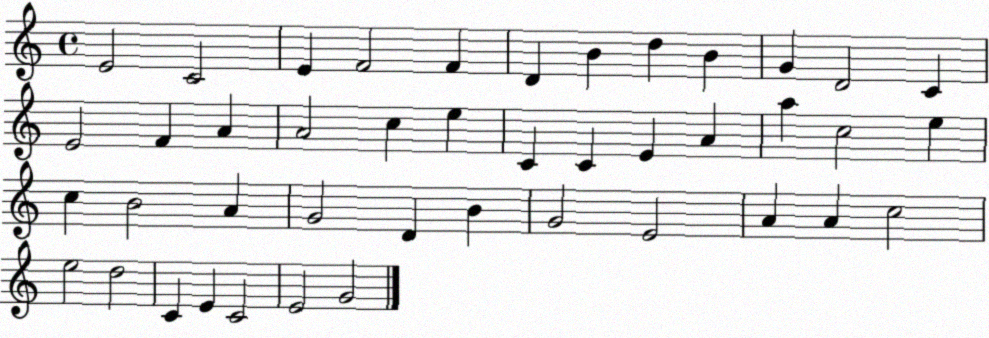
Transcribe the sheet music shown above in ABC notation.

X:1
T:
M:C
L:1/8
K:C
E4 C4 | E2 F4 F2 | D2 B2 d2 B2 | G2 D4 C2 |
E4 F2 A2 | A4 c2 e2 | C2 C2 E2 A2 | a2 c4 e2 |
c2 B4 A2 | G4 D2 B2 | G4 E4 | A2 A2 c4 |
e4 d4 | C2 E2 C4 | E4 G4 |]